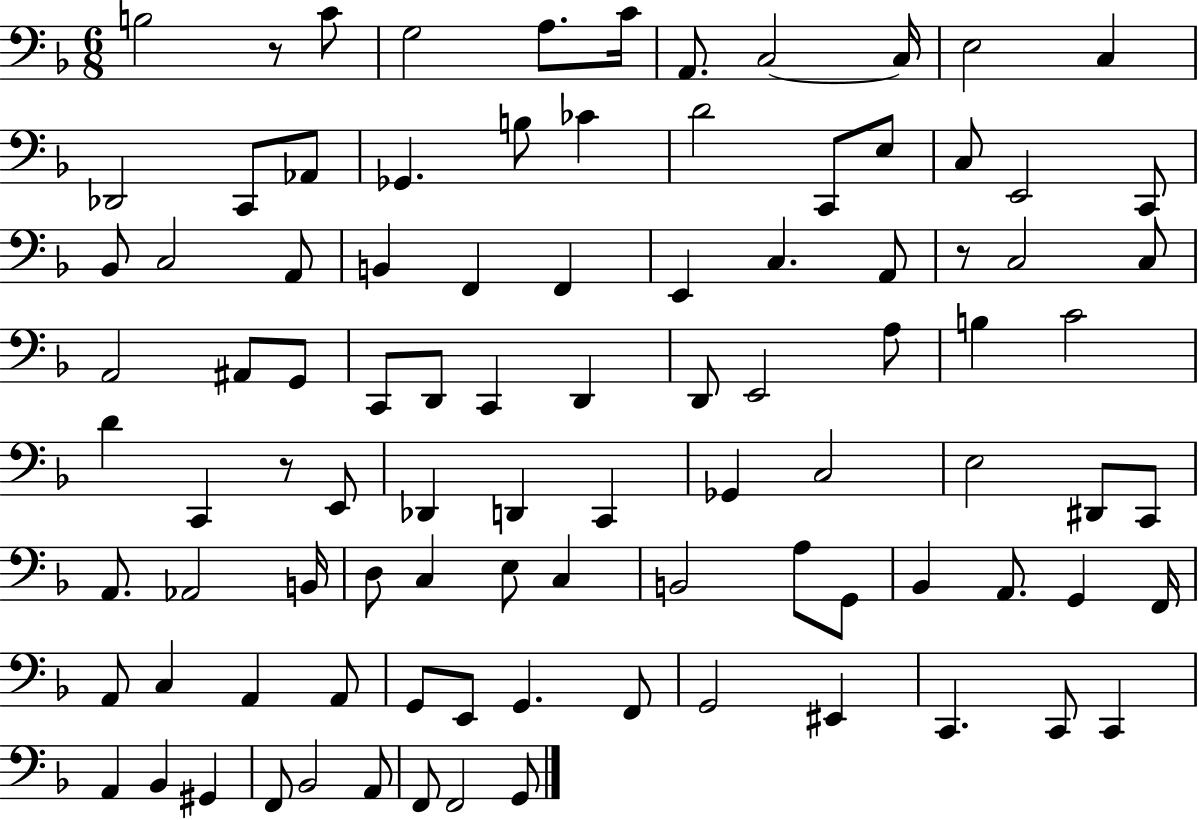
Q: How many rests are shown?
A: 3